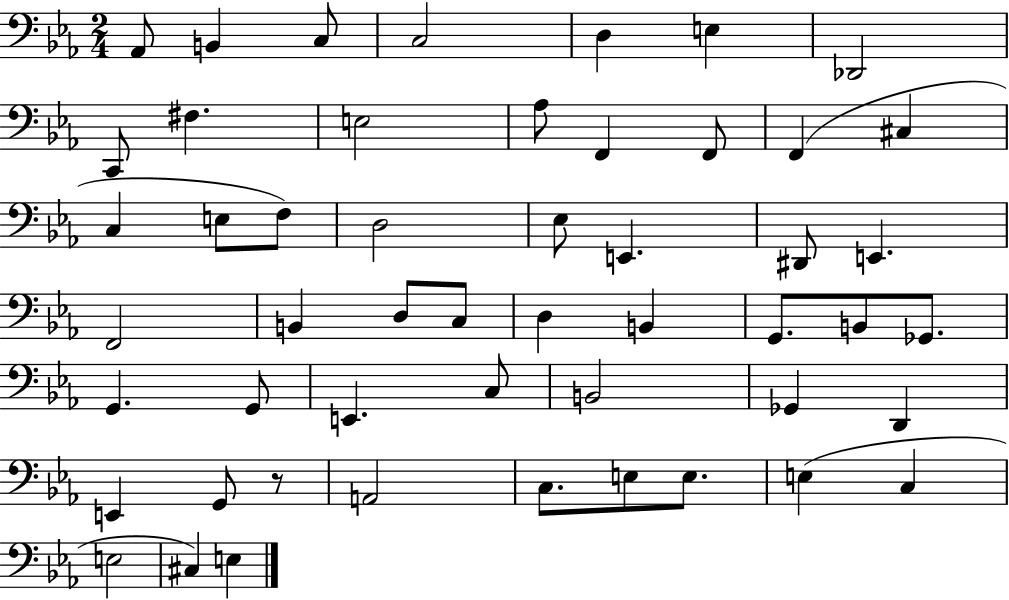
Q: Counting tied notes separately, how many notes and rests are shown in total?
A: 51